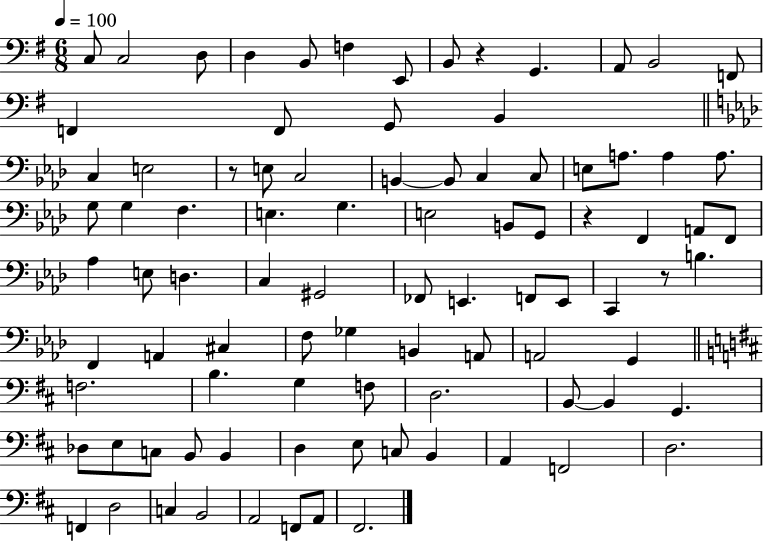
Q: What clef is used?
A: bass